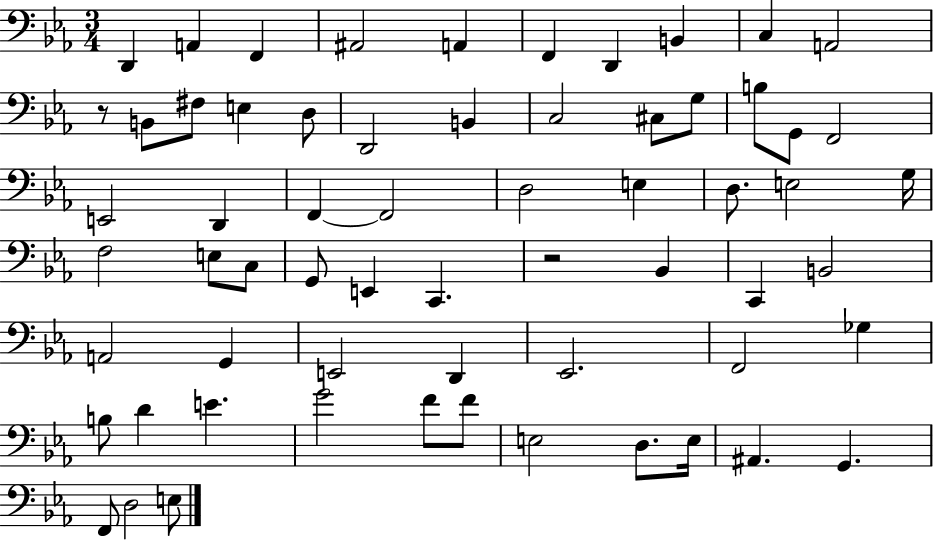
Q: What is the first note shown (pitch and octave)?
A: D2